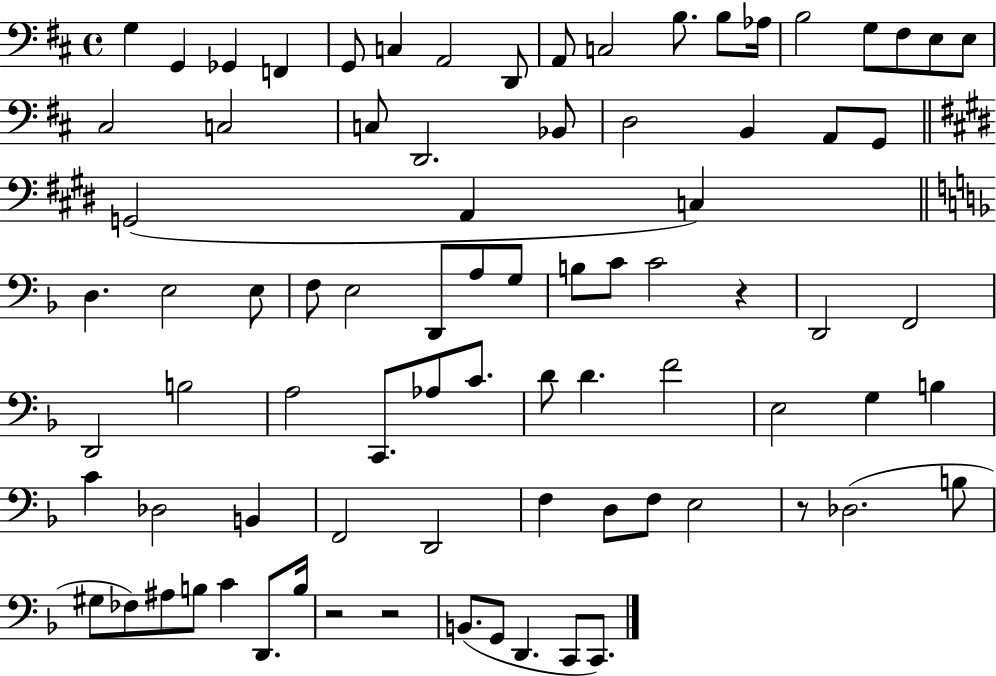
G3/q G2/q Gb2/q F2/q G2/e C3/q A2/h D2/e A2/e C3/h B3/e. B3/e Ab3/s B3/h G3/e F#3/e E3/e E3/e C#3/h C3/h C3/e D2/h. Bb2/e D3/h B2/q A2/e G2/e G2/h A2/q C3/q D3/q. E3/h E3/e F3/e E3/h D2/e A3/e G3/e B3/e C4/e C4/h R/q D2/h F2/h D2/h B3/h A3/h C2/e. Ab3/e C4/e. D4/e D4/q. F4/h E3/h G3/q B3/q C4/q Db3/h B2/q F2/h D2/h F3/q D3/e F3/e E3/h R/e Db3/h. B3/e G#3/e Fb3/e A#3/e B3/e C4/q D2/e. B3/s R/h R/h B2/e. G2/e D2/q. C2/e C2/e.